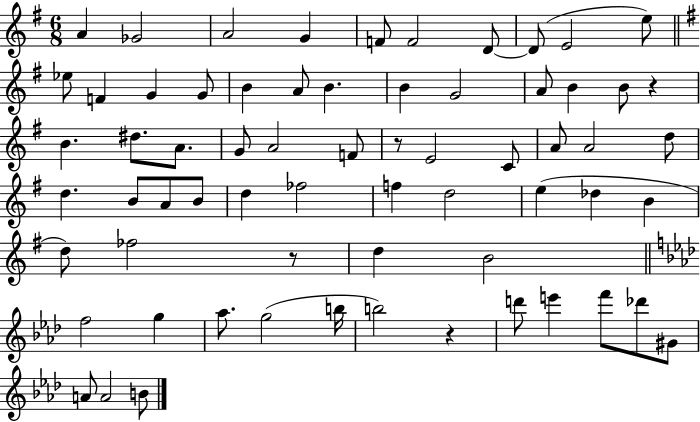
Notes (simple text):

A4/q Gb4/h A4/h G4/q F4/e F4/h D4/e D4/e E4/h E5/e Eb5/e F4/q G4/q G4/e B4/q A4/e B4/q. B4/q G4/h A4/e B4/q B4/e R/q B4/q. D#5/e. A4/e. G4/e A4/h F4/e R/e E4/h C4/e A4/e A4/h D5/e D5/q. B4/e A4/e B4/e D5/q Fb5/h F5/q D5/h E5/q Db5/q B4/q D5/e Fb5/h R/e D5/q B4/h F5/h G5/q Ab5/e. G5/h B5/s B5/h R/q D6/e E6/q F6/e Db6/e G#4/e A4/e A4/h B4/e